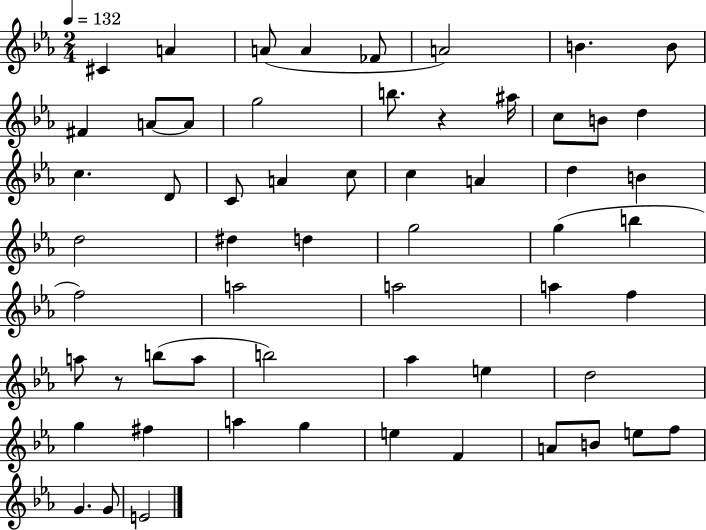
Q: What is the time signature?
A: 2/4